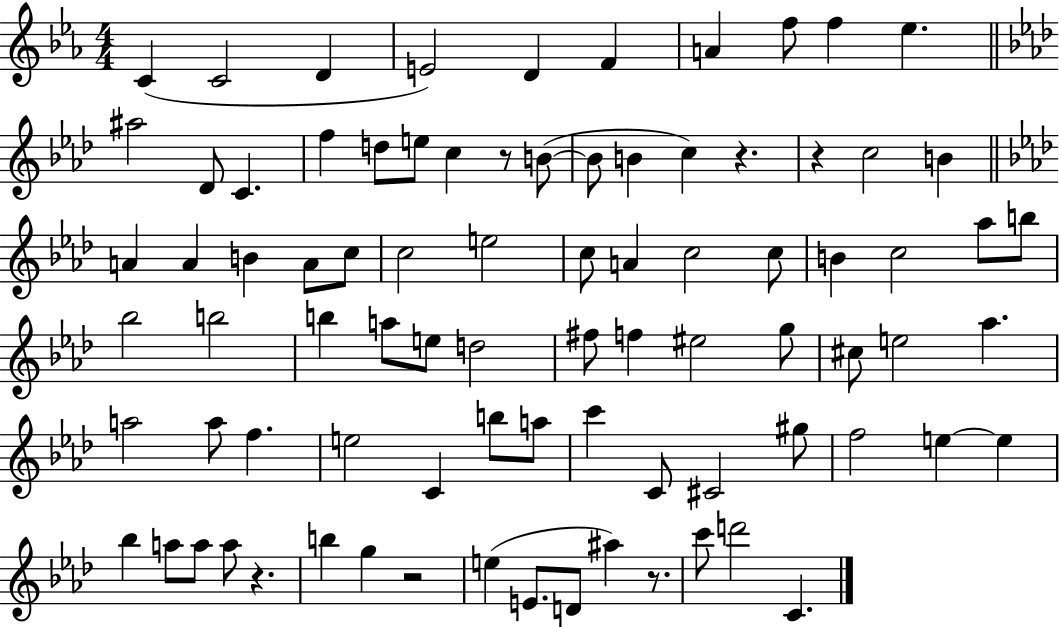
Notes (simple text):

C4/q C4/h D4/q E4/h D4/q F4/q A4/q F5/e F5/q Eb5/q. A#5/h Db4/e C4/q. F5/q D5/e E5/e C5/q R/e B4/e B4/e B4/q C5/q R/q. R/q C5/h B4/q A4/q A4/q B4/q A4/e C5/e C5/h E5/h C5/e A4/q C5/h C5/e B4/q C5/h Ab5/e B5/e Bb5/h B5/h B5/q A5/e E5/e D5/h F#5/e F5/q E#5/h G5/e C#5/e E5/h Ab5/q. A5/h A5/e F5/q. E5/h C4/q B5/e A5/e C6/q C4/e C#4/h G#5/e F5/h E5/q E5/q Bb5/q A5/e A5/e A5/e R/q. B5/q G5/q R/h E5/q E4/e. D4/e A#5/q R/e. C6/e D6/h C4/q.